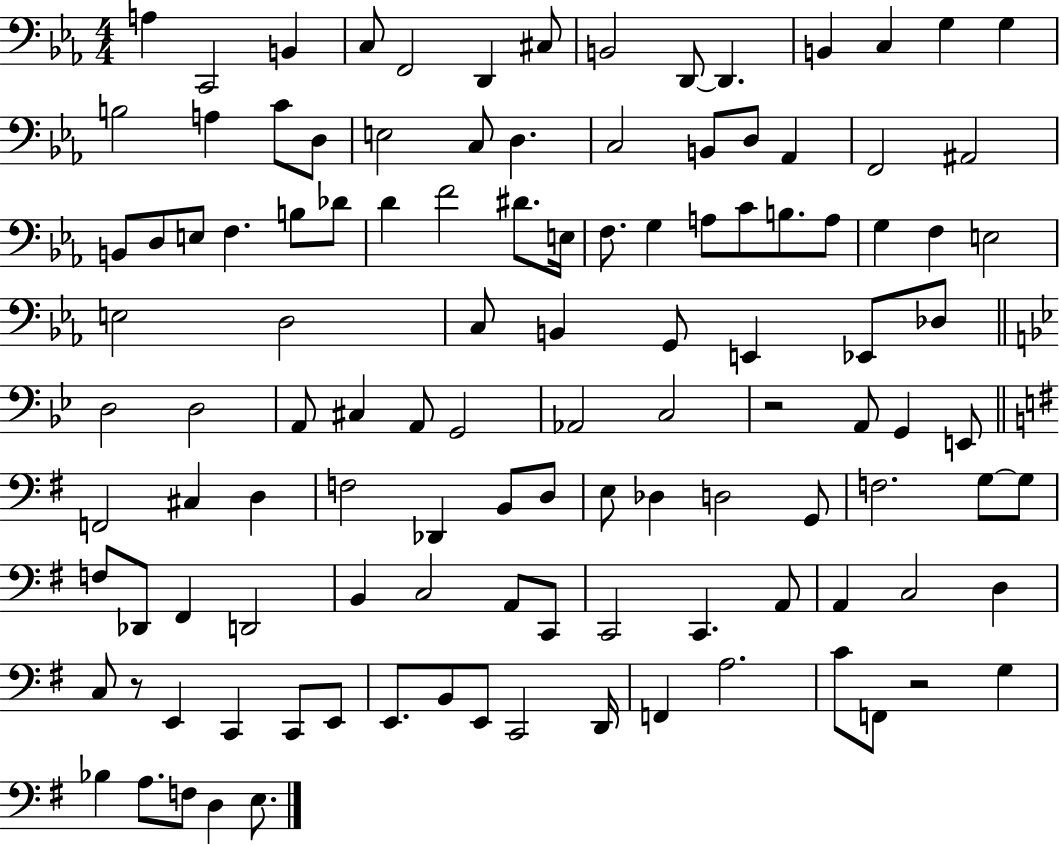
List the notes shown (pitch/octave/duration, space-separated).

A3/q C2/h B2/q C3/e F2/h D2/q C#3/e B2/h D2/e D2/q. B2/q C3/q G3/q G3/q B3/h A3/q C4/e D3/e E3/h C3/e D3/q. C3/h B2/e D3/e Ab2/q F2/h A#2/h B2/e D3/e E3/e F3/q. B3/e Db4/e D4/q F4/h D#4/e. E3/s F3/e. G3/q A3/e C4/e B3/e. A3/e G3/q F3/q E3/h E3/h D3/h C3/e B2/q G2/e E2/q Eb2/e Db3/e D3/h D3/h A2/e C#3/q A2/e G2/h Ab2/h C3/h R/h A2/e G2/q E2/e F2/h C#3/q D3/q F3/h Db2/q B2/e D3/e E3/e Db3/q D3/h G2/e F3/h. G3/e G3/e F3/e Db2/e F#2/q D2/h B2/q C3/h A2/e C2/e C2/h C2/q. A2/e A2/q C3/h D3/q C3/e R/e E2/q C2/q C2/e E2/e E2/e. B2/e E2/e C2/h D2/s F2/q A3/h. C4/e F2/e R/h G3/q Bb3/q A3/e. F3/e D3/q E3/e.